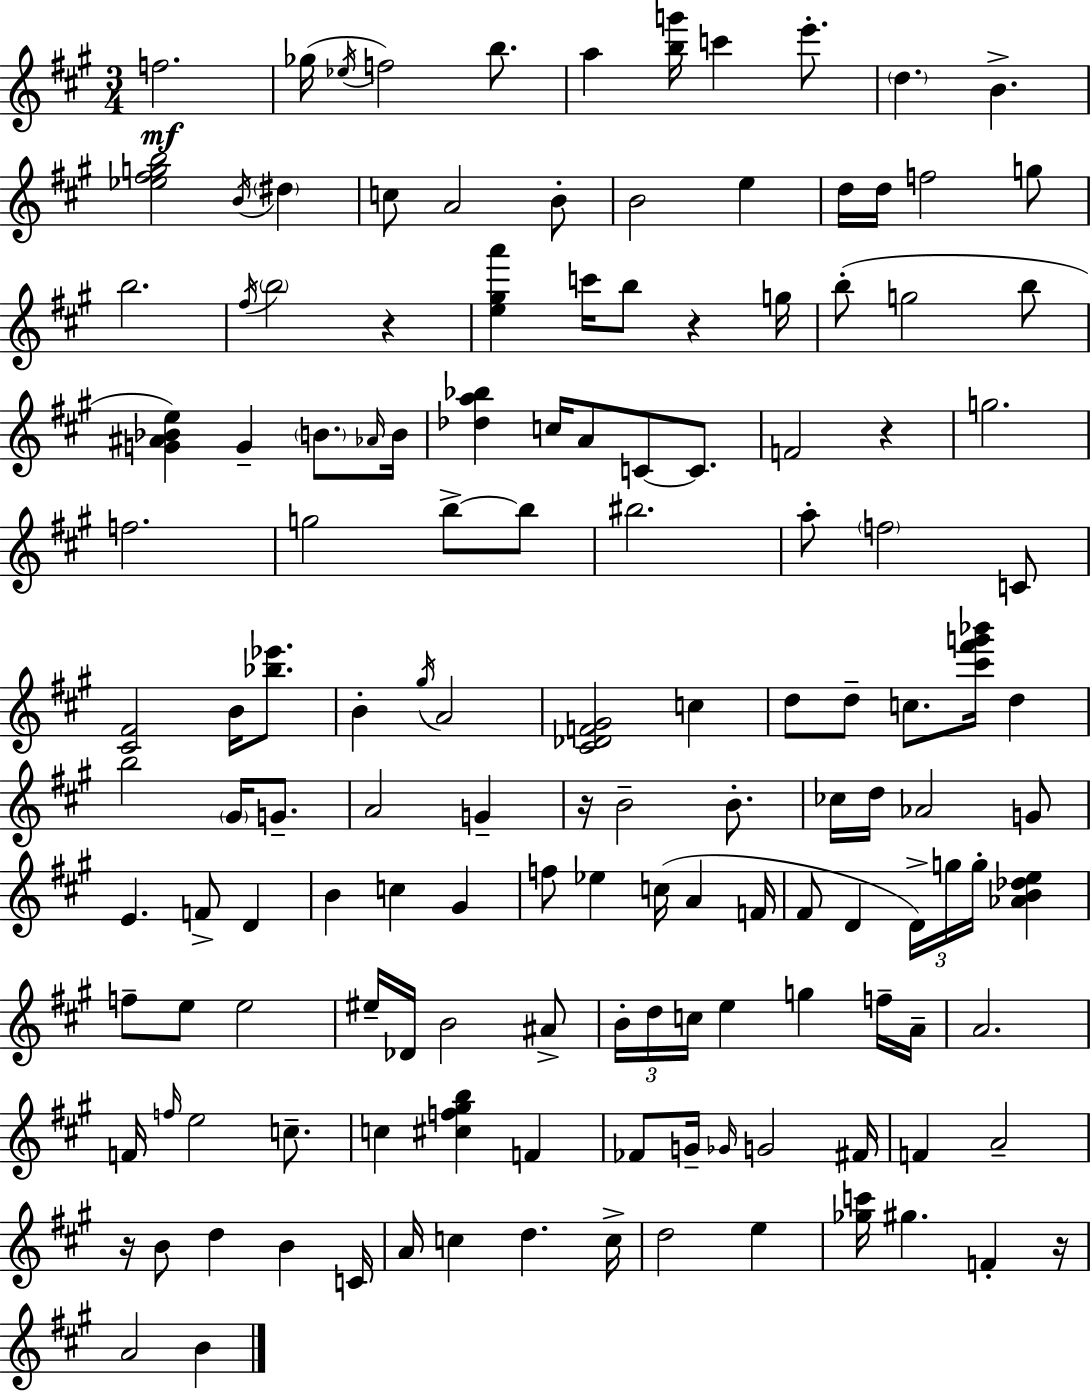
X:1
T:
M:3/4
L:1/8
K:A
!mf!=f6 | (_g/2 {/_e/2} =f4) b3/2 | a2 [b=g']/2 =c'2 .e'3/2 | d3 !accent!B3 |
[_ef=gb]4 {/B/2} ^d2 | =c A4 .B | B4 e2 | d/2 d/2 =f4 =g |
b6 | {/f/2} b4 z2 | [ega']2 =c'/2 b z2 =g/2 | (.b =g4 b |
[=G^A_Be]2) !tenuto!=G2 =B3/2 {_A/2} =B/2 | [_da_b]2 =c/2 A =C- =C3/2 | =F4 z2 | =g6 |
=f6 | =g4 !accent!b- b | ^b6 | .a =f4 =C |
[CF]4 B/2 [_b_e']3/2 | .B2 {/g/2} A4 | [C_D=FG]4 =c2 | d !tenuto!d =c3/2 [^c'f'=g'_b']/2 d2 |
b4 G/2 !tenuto!=G3/2 | A4 !tenuto!=G2 | z/2 !tenuto!B4 .B3/2 | _c/2 d/2 _A4 =G |
E3 !accent!=F D2 | B2 =c2 G2 | =f _e2 (=c/2 A2 =F/2 | F D2 (3!accent!D/2) =g/2 .=g/2 [_AB_de]2 |
!tenuto!=f e e4 | !tenuto!^e/2 _D/2 B4 !accent!^A | (3.B/2 d/2 =c/2 e2 =g2 !tenuto!=f/2 !tenuto!A/2 | A6 |
=F/2 {=f/2} e4 !tenuto!=c3/2 | =c2 [^c=fgb]2 =F2 | _F !tenuto!=G/2 {_G/2} =G4 ^F/2 | =F2 !tenuto!A4 |
z/2 B d2 B2 =C/2 | A/2 =c2 d3 !accent!=c/2 | d4 e2 | [_g=c']/2 ^g3 .=F2 z/2 |
A4 B2 |]